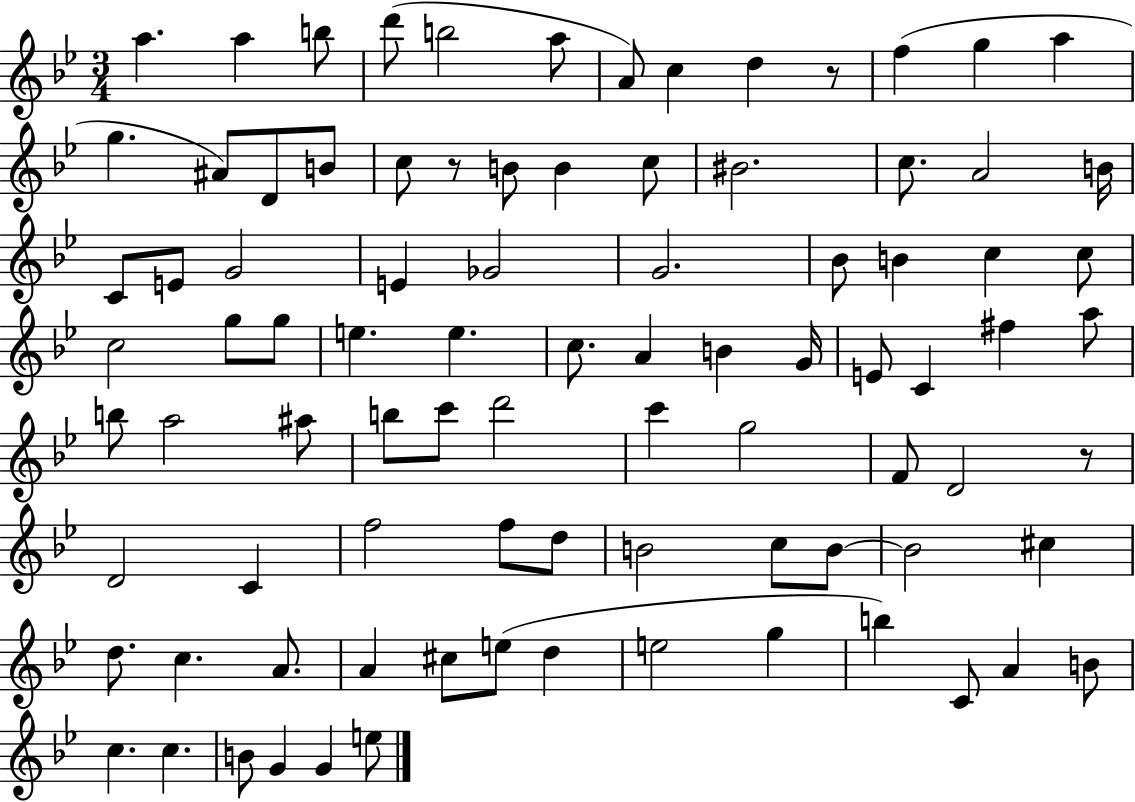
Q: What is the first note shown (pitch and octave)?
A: A5